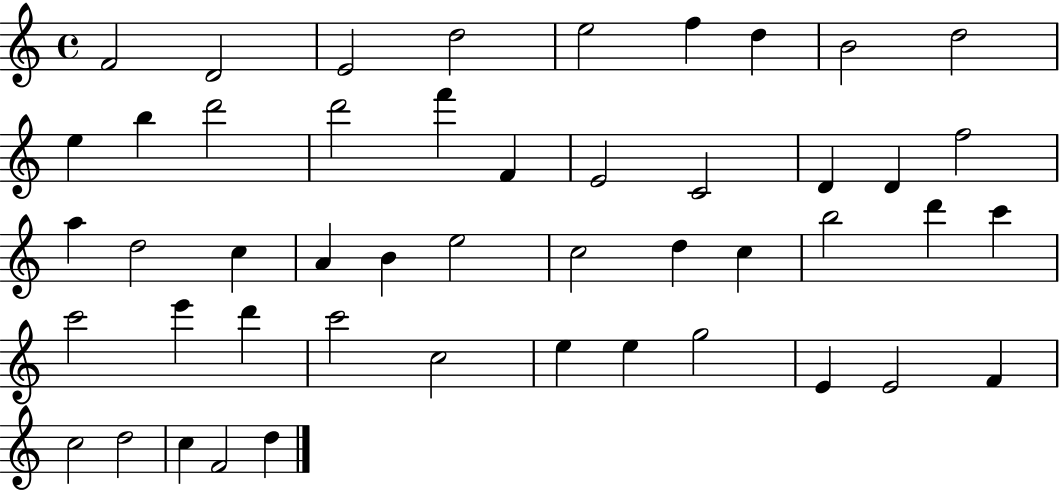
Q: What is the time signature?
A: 4/4